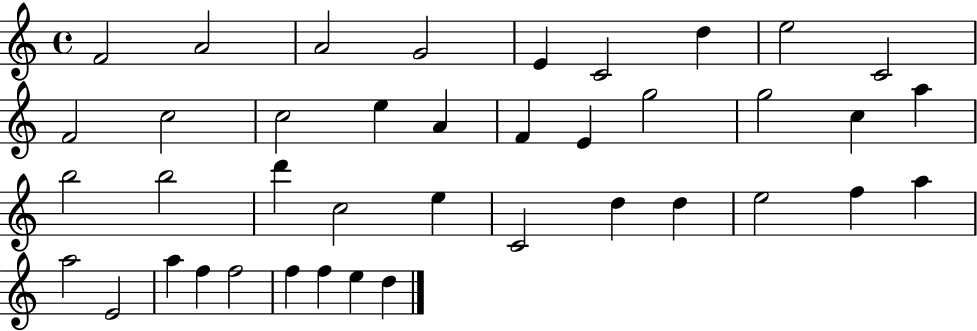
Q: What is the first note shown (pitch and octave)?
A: F4